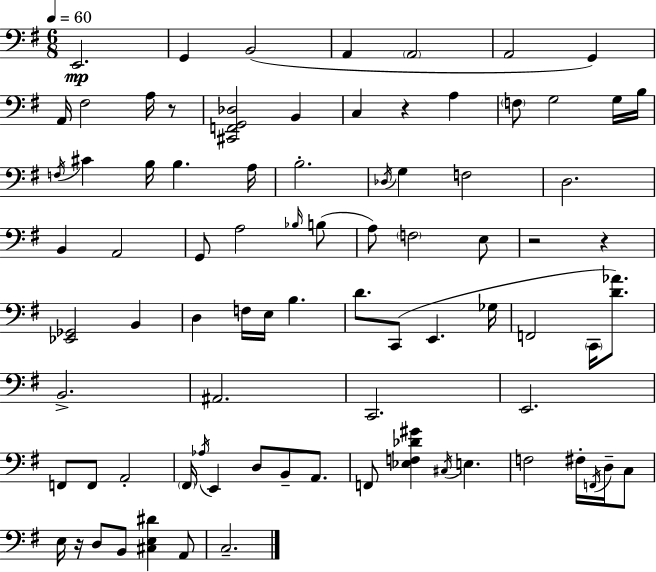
X:1
T:
M:6/8
L:1/8
Q:1/4=60
K:G clef=bass
!mp!E,,6 | G,,2 (B,,4 | A,,2 A,,4 | A,,4 G,,2) |
A,,/2 F,4 A,/2 z | [^C,,=F,,G,,_D,]4 B,,2 | C,2 z2 A,2 | =F, G,4 G,/2 B,/2 |
{/=F,/2} ^C2 B,/2 B,3 A,/2 | .B,6 | {/_D,/2} G,2 =F,4 | D,6 |
B,,2 A,,4 | G,, A,4 {_B,/2} (=B, | A,) =F,4 E, | z4 z2 |
[_E,,_G,,]4 B,,2 | D,2 =F,/2 E,/2 B,3 | D3/2 (C,, E,,3 _G,/2 | =F,,4 C,,/2 [D_A]3/2) |
!accent!B,,6 | ^A,,6 | C,,6 | E,,6 |
=F,, =F,, .A,,4 | F,,/2 {/_A,/2} E,,2 D, !tenuto!B,, =A,,3/2 | =F,, [_E,=F,_D^G]2 {/^C,/2} =E,3 | =F,4 .^F,/2 {/=F,,/2} !tenuto!D,/2 C, |
E,/2 z/2 D, B,, [^C,E,^D]2 A,, | !tenuto!C,6 |]